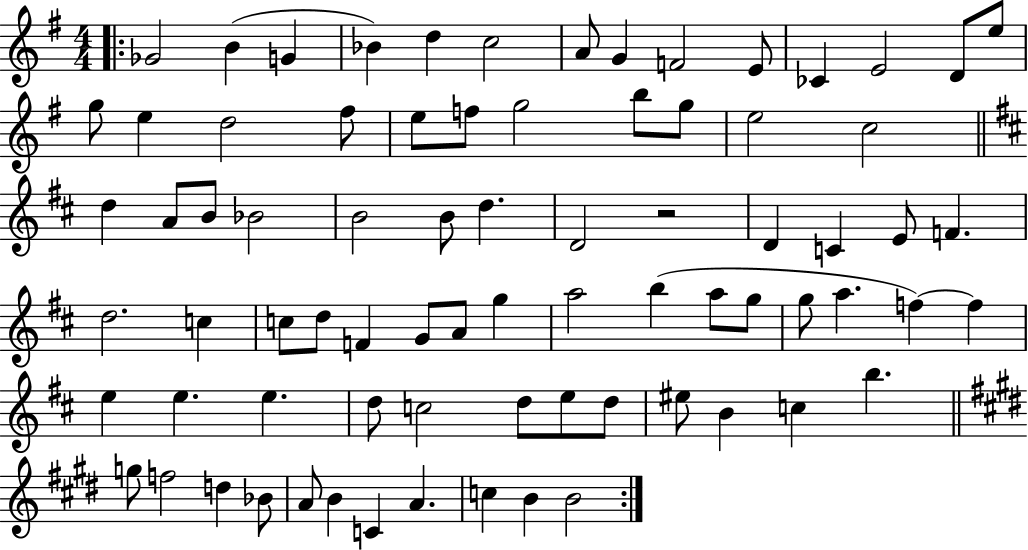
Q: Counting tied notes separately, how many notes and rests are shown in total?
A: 77